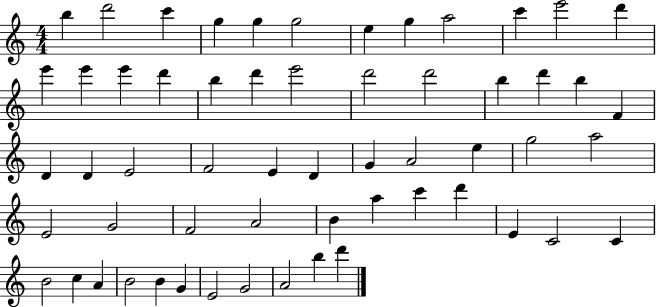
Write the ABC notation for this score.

X:1
T:
M:4/4
L:1/8
K:C
b2 d'4 c'2 | g2 g2 g4 | e2 g2 a4 | c'2 e'4 d'2 |
e'2 e'2 e'2 d'2 | b2 d'2 e'4 | d'4 d'4 | b2 d'2 b2 F2 |
D2 D2 E4 | F4 E2 D2 | G2 A4 e2 | g4 a4 |
E4 G4 | F4 A4 | B2 a2 c'2 d'2 | E2 C4 C2 |
B4 c2 A2 | B4 B2 G2 | E4 G4 | A4 b2 d'2 |]